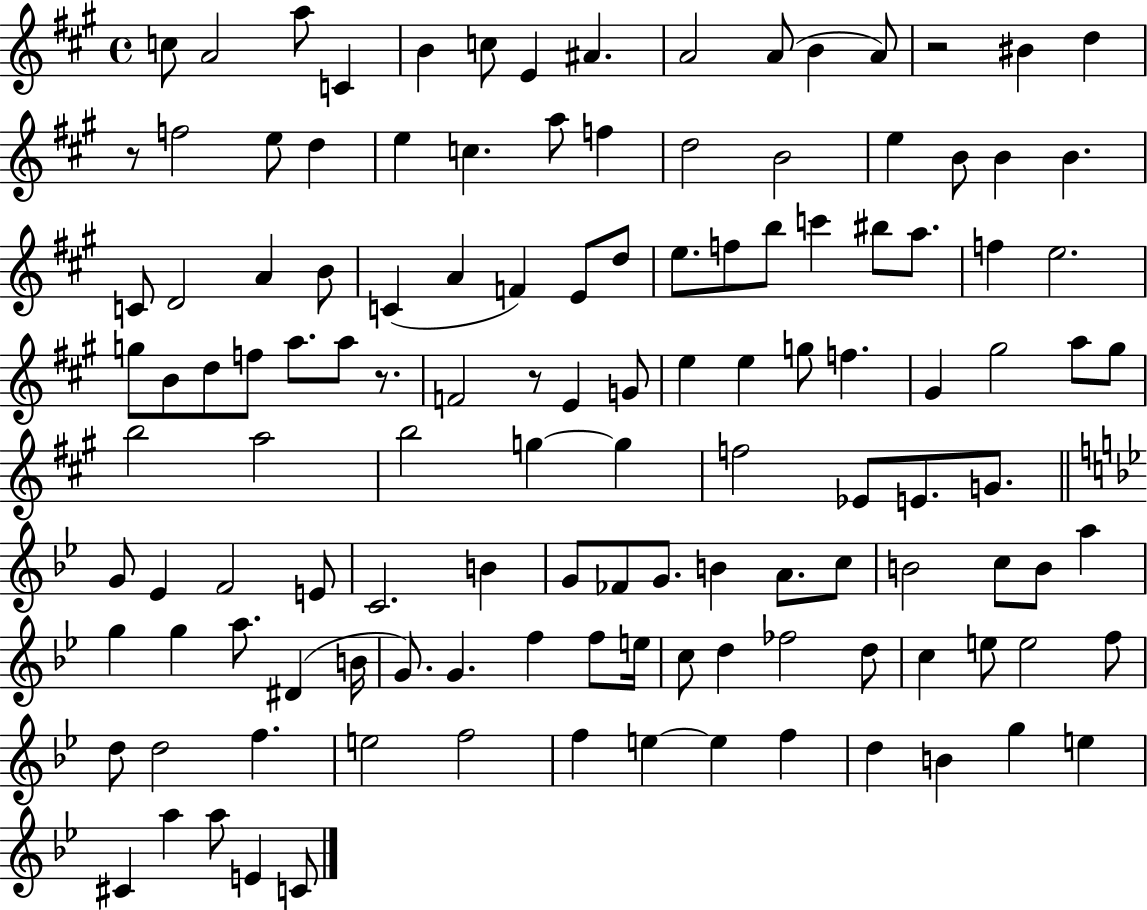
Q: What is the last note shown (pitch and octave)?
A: C4